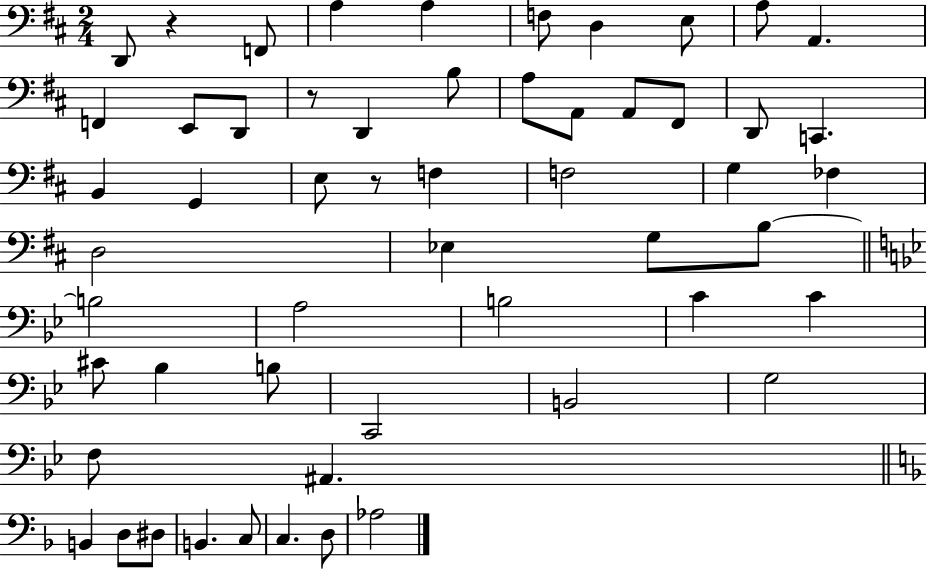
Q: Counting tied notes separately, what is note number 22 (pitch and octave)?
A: G2